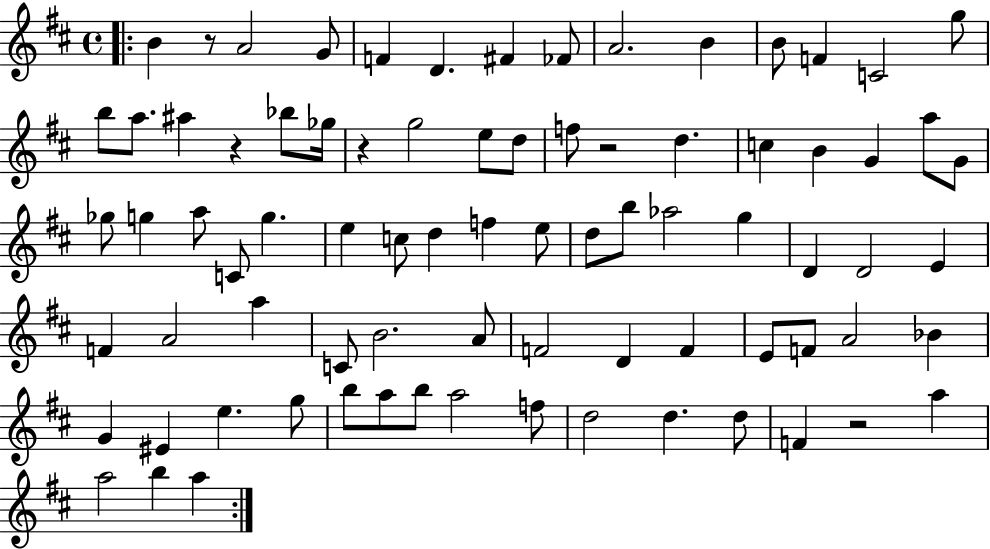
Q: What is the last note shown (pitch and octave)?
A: A5